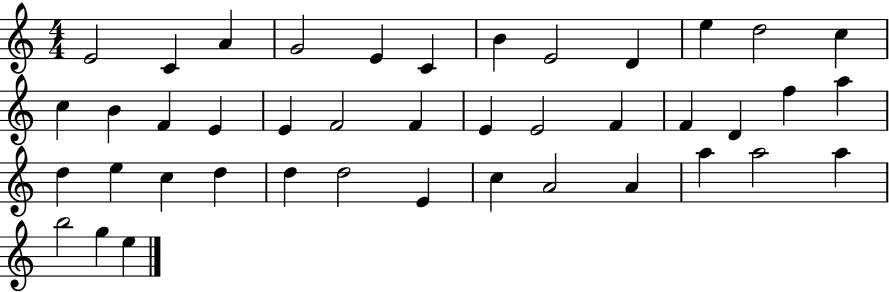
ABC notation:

X:1
T:
M:4/4
L:1/8
K:C
E4 C2 A2 | G4 E2 C2 | B2 E4 D2 | e2 d4 c2 |
c2 B2 F2 E2 | E2 F4 F2 | E2 E4 F2 | F2 D2 f2 a2 |
d2 e2 c2 d2 | d2 d4 E2 | c2 A4 A2 | a2 a4 a2 |
b4 g2 e2 |]